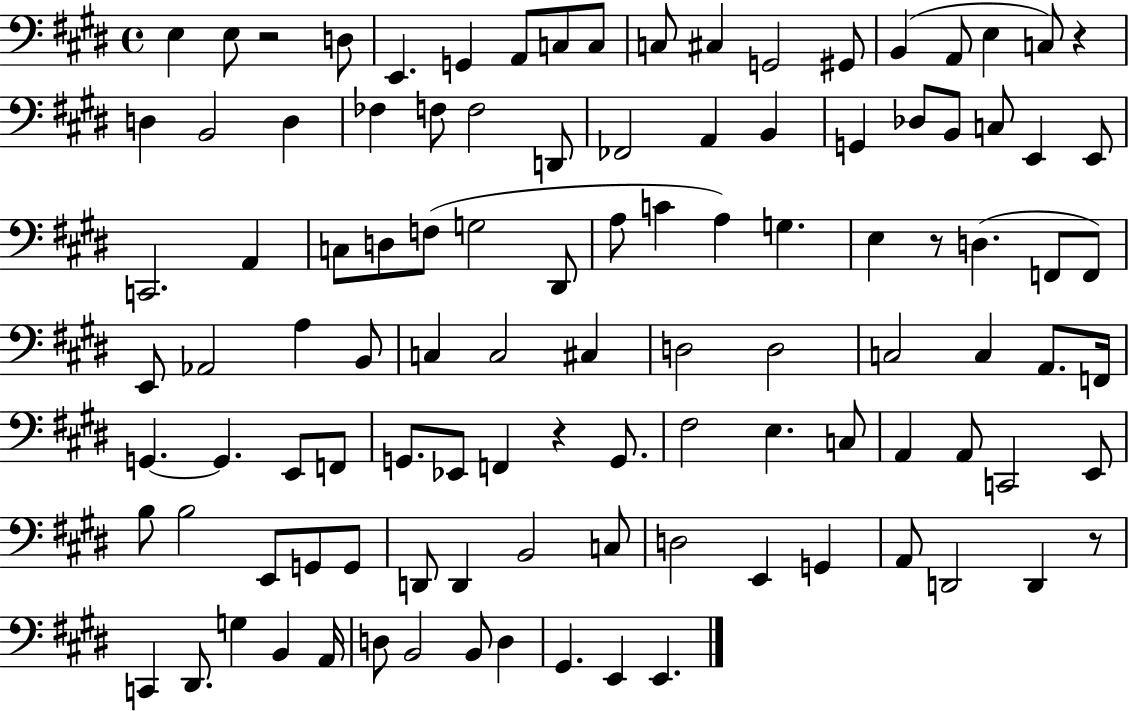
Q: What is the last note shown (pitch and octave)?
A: E2